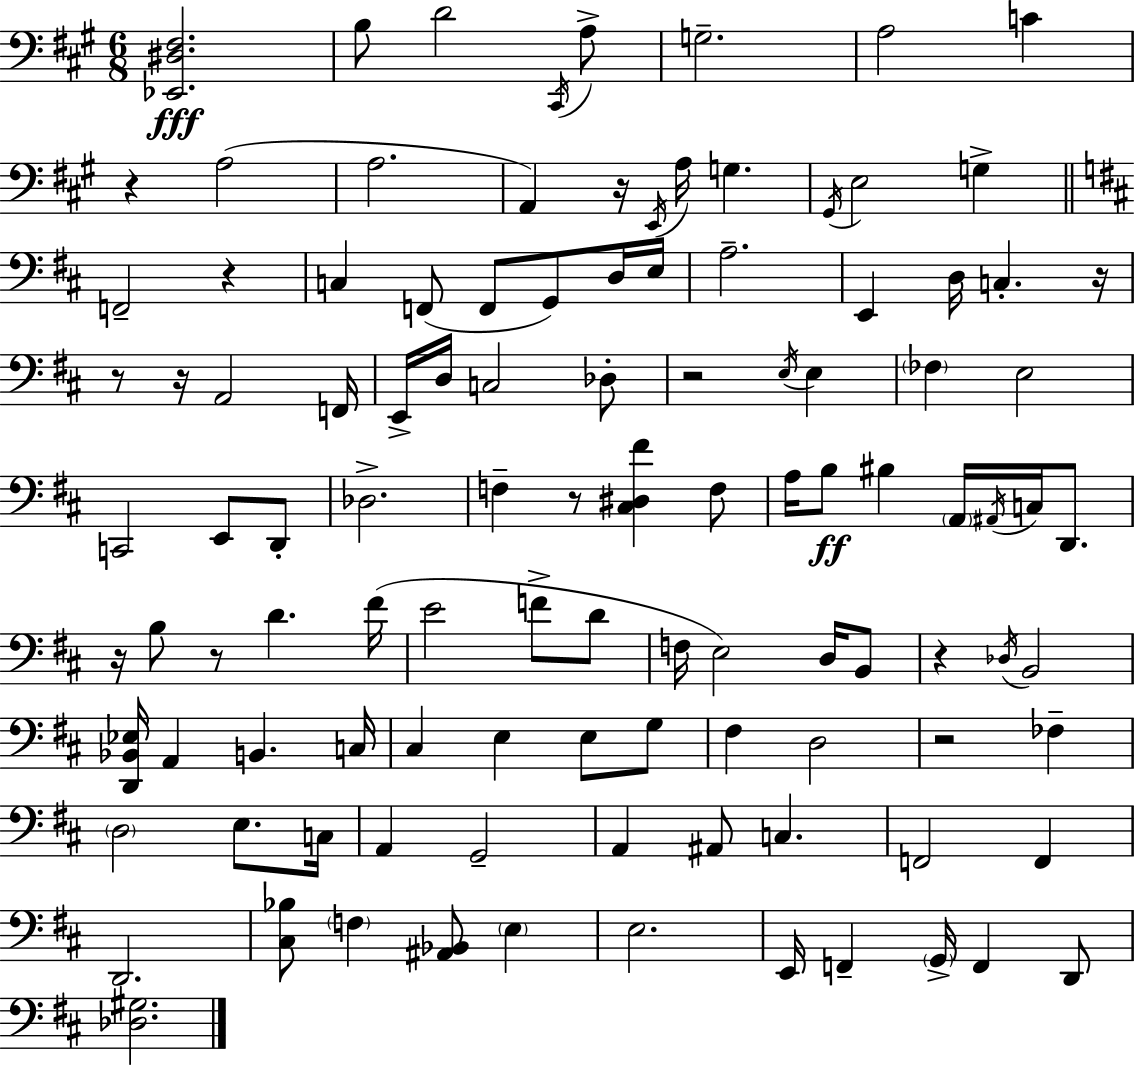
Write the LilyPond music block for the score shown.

{
  \clef bass
  \numericTimeSignature
  \time 6/8
  \key a \major
  <ees, dis fis>2.\fff | b8 d'2 \acciaccatura { cis,16 } a8-> | g2.-- | a2 c'4 | \break r4 a2( | a2. | a,4) r16 \acciaccatura { e,16 } a16 g4. | \acciaccatura { gis,16 } e2 g4-> | \break \bar "||" \break \key b \minor f,2-- r4 | c4 f,8( f,8 g,8) d16 e16 | a2.-- | e,4 d16 c4.-. r16 | \break r8 r16 a,2 f,16 | e,16-> d16 c2 des8-. | r2 \acciaccatura { e16 } e4 | \parenthesize fes4 e2 | \break c,2 e,8 d,8-. | des2.-> | f4-- r8 <cis dis fis'>4 f8 | a16 b8\ff bis4 \parenthesize a,16 \acciaccatura { ais,16 } c16 d,8. | \break r16 b8 r8 d'4. fis'16( | e'2 f'8-> d'8 | f16 e2) d16 b,8 | r4 \acciaccatura { des16 } b,2 | \break <d, bes, ees>16 a,4 b,4. c16 | cis4 e4 e8 g8 | fis4 d2 | r2 fes4-- | \break \parenthesize d2 e8. c16 | a,4 g,2-- | a,4 ais,8 c4. | f,2 f,4 | \break d,2. | <cis bes>8 \parenthesize f4 <ais, bes,>8 \parenthesize e4 | e2. | e,16 f,4-- \parenthesize g,16-> f,4 d,8 | \break <des gis>2. | \bar "|."
}